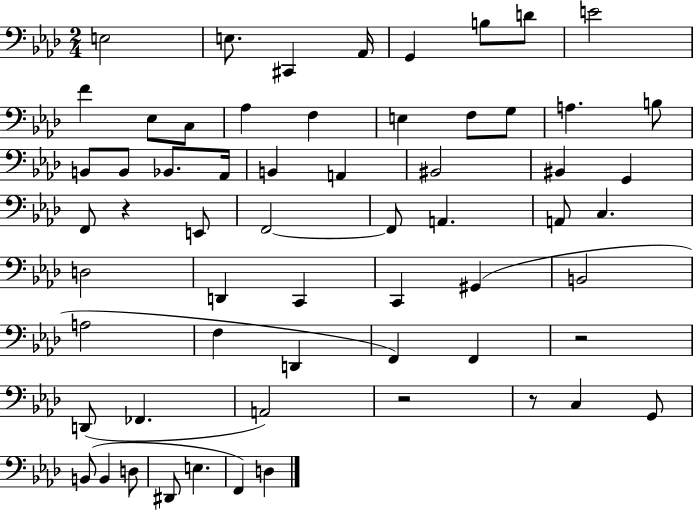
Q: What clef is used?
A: bass